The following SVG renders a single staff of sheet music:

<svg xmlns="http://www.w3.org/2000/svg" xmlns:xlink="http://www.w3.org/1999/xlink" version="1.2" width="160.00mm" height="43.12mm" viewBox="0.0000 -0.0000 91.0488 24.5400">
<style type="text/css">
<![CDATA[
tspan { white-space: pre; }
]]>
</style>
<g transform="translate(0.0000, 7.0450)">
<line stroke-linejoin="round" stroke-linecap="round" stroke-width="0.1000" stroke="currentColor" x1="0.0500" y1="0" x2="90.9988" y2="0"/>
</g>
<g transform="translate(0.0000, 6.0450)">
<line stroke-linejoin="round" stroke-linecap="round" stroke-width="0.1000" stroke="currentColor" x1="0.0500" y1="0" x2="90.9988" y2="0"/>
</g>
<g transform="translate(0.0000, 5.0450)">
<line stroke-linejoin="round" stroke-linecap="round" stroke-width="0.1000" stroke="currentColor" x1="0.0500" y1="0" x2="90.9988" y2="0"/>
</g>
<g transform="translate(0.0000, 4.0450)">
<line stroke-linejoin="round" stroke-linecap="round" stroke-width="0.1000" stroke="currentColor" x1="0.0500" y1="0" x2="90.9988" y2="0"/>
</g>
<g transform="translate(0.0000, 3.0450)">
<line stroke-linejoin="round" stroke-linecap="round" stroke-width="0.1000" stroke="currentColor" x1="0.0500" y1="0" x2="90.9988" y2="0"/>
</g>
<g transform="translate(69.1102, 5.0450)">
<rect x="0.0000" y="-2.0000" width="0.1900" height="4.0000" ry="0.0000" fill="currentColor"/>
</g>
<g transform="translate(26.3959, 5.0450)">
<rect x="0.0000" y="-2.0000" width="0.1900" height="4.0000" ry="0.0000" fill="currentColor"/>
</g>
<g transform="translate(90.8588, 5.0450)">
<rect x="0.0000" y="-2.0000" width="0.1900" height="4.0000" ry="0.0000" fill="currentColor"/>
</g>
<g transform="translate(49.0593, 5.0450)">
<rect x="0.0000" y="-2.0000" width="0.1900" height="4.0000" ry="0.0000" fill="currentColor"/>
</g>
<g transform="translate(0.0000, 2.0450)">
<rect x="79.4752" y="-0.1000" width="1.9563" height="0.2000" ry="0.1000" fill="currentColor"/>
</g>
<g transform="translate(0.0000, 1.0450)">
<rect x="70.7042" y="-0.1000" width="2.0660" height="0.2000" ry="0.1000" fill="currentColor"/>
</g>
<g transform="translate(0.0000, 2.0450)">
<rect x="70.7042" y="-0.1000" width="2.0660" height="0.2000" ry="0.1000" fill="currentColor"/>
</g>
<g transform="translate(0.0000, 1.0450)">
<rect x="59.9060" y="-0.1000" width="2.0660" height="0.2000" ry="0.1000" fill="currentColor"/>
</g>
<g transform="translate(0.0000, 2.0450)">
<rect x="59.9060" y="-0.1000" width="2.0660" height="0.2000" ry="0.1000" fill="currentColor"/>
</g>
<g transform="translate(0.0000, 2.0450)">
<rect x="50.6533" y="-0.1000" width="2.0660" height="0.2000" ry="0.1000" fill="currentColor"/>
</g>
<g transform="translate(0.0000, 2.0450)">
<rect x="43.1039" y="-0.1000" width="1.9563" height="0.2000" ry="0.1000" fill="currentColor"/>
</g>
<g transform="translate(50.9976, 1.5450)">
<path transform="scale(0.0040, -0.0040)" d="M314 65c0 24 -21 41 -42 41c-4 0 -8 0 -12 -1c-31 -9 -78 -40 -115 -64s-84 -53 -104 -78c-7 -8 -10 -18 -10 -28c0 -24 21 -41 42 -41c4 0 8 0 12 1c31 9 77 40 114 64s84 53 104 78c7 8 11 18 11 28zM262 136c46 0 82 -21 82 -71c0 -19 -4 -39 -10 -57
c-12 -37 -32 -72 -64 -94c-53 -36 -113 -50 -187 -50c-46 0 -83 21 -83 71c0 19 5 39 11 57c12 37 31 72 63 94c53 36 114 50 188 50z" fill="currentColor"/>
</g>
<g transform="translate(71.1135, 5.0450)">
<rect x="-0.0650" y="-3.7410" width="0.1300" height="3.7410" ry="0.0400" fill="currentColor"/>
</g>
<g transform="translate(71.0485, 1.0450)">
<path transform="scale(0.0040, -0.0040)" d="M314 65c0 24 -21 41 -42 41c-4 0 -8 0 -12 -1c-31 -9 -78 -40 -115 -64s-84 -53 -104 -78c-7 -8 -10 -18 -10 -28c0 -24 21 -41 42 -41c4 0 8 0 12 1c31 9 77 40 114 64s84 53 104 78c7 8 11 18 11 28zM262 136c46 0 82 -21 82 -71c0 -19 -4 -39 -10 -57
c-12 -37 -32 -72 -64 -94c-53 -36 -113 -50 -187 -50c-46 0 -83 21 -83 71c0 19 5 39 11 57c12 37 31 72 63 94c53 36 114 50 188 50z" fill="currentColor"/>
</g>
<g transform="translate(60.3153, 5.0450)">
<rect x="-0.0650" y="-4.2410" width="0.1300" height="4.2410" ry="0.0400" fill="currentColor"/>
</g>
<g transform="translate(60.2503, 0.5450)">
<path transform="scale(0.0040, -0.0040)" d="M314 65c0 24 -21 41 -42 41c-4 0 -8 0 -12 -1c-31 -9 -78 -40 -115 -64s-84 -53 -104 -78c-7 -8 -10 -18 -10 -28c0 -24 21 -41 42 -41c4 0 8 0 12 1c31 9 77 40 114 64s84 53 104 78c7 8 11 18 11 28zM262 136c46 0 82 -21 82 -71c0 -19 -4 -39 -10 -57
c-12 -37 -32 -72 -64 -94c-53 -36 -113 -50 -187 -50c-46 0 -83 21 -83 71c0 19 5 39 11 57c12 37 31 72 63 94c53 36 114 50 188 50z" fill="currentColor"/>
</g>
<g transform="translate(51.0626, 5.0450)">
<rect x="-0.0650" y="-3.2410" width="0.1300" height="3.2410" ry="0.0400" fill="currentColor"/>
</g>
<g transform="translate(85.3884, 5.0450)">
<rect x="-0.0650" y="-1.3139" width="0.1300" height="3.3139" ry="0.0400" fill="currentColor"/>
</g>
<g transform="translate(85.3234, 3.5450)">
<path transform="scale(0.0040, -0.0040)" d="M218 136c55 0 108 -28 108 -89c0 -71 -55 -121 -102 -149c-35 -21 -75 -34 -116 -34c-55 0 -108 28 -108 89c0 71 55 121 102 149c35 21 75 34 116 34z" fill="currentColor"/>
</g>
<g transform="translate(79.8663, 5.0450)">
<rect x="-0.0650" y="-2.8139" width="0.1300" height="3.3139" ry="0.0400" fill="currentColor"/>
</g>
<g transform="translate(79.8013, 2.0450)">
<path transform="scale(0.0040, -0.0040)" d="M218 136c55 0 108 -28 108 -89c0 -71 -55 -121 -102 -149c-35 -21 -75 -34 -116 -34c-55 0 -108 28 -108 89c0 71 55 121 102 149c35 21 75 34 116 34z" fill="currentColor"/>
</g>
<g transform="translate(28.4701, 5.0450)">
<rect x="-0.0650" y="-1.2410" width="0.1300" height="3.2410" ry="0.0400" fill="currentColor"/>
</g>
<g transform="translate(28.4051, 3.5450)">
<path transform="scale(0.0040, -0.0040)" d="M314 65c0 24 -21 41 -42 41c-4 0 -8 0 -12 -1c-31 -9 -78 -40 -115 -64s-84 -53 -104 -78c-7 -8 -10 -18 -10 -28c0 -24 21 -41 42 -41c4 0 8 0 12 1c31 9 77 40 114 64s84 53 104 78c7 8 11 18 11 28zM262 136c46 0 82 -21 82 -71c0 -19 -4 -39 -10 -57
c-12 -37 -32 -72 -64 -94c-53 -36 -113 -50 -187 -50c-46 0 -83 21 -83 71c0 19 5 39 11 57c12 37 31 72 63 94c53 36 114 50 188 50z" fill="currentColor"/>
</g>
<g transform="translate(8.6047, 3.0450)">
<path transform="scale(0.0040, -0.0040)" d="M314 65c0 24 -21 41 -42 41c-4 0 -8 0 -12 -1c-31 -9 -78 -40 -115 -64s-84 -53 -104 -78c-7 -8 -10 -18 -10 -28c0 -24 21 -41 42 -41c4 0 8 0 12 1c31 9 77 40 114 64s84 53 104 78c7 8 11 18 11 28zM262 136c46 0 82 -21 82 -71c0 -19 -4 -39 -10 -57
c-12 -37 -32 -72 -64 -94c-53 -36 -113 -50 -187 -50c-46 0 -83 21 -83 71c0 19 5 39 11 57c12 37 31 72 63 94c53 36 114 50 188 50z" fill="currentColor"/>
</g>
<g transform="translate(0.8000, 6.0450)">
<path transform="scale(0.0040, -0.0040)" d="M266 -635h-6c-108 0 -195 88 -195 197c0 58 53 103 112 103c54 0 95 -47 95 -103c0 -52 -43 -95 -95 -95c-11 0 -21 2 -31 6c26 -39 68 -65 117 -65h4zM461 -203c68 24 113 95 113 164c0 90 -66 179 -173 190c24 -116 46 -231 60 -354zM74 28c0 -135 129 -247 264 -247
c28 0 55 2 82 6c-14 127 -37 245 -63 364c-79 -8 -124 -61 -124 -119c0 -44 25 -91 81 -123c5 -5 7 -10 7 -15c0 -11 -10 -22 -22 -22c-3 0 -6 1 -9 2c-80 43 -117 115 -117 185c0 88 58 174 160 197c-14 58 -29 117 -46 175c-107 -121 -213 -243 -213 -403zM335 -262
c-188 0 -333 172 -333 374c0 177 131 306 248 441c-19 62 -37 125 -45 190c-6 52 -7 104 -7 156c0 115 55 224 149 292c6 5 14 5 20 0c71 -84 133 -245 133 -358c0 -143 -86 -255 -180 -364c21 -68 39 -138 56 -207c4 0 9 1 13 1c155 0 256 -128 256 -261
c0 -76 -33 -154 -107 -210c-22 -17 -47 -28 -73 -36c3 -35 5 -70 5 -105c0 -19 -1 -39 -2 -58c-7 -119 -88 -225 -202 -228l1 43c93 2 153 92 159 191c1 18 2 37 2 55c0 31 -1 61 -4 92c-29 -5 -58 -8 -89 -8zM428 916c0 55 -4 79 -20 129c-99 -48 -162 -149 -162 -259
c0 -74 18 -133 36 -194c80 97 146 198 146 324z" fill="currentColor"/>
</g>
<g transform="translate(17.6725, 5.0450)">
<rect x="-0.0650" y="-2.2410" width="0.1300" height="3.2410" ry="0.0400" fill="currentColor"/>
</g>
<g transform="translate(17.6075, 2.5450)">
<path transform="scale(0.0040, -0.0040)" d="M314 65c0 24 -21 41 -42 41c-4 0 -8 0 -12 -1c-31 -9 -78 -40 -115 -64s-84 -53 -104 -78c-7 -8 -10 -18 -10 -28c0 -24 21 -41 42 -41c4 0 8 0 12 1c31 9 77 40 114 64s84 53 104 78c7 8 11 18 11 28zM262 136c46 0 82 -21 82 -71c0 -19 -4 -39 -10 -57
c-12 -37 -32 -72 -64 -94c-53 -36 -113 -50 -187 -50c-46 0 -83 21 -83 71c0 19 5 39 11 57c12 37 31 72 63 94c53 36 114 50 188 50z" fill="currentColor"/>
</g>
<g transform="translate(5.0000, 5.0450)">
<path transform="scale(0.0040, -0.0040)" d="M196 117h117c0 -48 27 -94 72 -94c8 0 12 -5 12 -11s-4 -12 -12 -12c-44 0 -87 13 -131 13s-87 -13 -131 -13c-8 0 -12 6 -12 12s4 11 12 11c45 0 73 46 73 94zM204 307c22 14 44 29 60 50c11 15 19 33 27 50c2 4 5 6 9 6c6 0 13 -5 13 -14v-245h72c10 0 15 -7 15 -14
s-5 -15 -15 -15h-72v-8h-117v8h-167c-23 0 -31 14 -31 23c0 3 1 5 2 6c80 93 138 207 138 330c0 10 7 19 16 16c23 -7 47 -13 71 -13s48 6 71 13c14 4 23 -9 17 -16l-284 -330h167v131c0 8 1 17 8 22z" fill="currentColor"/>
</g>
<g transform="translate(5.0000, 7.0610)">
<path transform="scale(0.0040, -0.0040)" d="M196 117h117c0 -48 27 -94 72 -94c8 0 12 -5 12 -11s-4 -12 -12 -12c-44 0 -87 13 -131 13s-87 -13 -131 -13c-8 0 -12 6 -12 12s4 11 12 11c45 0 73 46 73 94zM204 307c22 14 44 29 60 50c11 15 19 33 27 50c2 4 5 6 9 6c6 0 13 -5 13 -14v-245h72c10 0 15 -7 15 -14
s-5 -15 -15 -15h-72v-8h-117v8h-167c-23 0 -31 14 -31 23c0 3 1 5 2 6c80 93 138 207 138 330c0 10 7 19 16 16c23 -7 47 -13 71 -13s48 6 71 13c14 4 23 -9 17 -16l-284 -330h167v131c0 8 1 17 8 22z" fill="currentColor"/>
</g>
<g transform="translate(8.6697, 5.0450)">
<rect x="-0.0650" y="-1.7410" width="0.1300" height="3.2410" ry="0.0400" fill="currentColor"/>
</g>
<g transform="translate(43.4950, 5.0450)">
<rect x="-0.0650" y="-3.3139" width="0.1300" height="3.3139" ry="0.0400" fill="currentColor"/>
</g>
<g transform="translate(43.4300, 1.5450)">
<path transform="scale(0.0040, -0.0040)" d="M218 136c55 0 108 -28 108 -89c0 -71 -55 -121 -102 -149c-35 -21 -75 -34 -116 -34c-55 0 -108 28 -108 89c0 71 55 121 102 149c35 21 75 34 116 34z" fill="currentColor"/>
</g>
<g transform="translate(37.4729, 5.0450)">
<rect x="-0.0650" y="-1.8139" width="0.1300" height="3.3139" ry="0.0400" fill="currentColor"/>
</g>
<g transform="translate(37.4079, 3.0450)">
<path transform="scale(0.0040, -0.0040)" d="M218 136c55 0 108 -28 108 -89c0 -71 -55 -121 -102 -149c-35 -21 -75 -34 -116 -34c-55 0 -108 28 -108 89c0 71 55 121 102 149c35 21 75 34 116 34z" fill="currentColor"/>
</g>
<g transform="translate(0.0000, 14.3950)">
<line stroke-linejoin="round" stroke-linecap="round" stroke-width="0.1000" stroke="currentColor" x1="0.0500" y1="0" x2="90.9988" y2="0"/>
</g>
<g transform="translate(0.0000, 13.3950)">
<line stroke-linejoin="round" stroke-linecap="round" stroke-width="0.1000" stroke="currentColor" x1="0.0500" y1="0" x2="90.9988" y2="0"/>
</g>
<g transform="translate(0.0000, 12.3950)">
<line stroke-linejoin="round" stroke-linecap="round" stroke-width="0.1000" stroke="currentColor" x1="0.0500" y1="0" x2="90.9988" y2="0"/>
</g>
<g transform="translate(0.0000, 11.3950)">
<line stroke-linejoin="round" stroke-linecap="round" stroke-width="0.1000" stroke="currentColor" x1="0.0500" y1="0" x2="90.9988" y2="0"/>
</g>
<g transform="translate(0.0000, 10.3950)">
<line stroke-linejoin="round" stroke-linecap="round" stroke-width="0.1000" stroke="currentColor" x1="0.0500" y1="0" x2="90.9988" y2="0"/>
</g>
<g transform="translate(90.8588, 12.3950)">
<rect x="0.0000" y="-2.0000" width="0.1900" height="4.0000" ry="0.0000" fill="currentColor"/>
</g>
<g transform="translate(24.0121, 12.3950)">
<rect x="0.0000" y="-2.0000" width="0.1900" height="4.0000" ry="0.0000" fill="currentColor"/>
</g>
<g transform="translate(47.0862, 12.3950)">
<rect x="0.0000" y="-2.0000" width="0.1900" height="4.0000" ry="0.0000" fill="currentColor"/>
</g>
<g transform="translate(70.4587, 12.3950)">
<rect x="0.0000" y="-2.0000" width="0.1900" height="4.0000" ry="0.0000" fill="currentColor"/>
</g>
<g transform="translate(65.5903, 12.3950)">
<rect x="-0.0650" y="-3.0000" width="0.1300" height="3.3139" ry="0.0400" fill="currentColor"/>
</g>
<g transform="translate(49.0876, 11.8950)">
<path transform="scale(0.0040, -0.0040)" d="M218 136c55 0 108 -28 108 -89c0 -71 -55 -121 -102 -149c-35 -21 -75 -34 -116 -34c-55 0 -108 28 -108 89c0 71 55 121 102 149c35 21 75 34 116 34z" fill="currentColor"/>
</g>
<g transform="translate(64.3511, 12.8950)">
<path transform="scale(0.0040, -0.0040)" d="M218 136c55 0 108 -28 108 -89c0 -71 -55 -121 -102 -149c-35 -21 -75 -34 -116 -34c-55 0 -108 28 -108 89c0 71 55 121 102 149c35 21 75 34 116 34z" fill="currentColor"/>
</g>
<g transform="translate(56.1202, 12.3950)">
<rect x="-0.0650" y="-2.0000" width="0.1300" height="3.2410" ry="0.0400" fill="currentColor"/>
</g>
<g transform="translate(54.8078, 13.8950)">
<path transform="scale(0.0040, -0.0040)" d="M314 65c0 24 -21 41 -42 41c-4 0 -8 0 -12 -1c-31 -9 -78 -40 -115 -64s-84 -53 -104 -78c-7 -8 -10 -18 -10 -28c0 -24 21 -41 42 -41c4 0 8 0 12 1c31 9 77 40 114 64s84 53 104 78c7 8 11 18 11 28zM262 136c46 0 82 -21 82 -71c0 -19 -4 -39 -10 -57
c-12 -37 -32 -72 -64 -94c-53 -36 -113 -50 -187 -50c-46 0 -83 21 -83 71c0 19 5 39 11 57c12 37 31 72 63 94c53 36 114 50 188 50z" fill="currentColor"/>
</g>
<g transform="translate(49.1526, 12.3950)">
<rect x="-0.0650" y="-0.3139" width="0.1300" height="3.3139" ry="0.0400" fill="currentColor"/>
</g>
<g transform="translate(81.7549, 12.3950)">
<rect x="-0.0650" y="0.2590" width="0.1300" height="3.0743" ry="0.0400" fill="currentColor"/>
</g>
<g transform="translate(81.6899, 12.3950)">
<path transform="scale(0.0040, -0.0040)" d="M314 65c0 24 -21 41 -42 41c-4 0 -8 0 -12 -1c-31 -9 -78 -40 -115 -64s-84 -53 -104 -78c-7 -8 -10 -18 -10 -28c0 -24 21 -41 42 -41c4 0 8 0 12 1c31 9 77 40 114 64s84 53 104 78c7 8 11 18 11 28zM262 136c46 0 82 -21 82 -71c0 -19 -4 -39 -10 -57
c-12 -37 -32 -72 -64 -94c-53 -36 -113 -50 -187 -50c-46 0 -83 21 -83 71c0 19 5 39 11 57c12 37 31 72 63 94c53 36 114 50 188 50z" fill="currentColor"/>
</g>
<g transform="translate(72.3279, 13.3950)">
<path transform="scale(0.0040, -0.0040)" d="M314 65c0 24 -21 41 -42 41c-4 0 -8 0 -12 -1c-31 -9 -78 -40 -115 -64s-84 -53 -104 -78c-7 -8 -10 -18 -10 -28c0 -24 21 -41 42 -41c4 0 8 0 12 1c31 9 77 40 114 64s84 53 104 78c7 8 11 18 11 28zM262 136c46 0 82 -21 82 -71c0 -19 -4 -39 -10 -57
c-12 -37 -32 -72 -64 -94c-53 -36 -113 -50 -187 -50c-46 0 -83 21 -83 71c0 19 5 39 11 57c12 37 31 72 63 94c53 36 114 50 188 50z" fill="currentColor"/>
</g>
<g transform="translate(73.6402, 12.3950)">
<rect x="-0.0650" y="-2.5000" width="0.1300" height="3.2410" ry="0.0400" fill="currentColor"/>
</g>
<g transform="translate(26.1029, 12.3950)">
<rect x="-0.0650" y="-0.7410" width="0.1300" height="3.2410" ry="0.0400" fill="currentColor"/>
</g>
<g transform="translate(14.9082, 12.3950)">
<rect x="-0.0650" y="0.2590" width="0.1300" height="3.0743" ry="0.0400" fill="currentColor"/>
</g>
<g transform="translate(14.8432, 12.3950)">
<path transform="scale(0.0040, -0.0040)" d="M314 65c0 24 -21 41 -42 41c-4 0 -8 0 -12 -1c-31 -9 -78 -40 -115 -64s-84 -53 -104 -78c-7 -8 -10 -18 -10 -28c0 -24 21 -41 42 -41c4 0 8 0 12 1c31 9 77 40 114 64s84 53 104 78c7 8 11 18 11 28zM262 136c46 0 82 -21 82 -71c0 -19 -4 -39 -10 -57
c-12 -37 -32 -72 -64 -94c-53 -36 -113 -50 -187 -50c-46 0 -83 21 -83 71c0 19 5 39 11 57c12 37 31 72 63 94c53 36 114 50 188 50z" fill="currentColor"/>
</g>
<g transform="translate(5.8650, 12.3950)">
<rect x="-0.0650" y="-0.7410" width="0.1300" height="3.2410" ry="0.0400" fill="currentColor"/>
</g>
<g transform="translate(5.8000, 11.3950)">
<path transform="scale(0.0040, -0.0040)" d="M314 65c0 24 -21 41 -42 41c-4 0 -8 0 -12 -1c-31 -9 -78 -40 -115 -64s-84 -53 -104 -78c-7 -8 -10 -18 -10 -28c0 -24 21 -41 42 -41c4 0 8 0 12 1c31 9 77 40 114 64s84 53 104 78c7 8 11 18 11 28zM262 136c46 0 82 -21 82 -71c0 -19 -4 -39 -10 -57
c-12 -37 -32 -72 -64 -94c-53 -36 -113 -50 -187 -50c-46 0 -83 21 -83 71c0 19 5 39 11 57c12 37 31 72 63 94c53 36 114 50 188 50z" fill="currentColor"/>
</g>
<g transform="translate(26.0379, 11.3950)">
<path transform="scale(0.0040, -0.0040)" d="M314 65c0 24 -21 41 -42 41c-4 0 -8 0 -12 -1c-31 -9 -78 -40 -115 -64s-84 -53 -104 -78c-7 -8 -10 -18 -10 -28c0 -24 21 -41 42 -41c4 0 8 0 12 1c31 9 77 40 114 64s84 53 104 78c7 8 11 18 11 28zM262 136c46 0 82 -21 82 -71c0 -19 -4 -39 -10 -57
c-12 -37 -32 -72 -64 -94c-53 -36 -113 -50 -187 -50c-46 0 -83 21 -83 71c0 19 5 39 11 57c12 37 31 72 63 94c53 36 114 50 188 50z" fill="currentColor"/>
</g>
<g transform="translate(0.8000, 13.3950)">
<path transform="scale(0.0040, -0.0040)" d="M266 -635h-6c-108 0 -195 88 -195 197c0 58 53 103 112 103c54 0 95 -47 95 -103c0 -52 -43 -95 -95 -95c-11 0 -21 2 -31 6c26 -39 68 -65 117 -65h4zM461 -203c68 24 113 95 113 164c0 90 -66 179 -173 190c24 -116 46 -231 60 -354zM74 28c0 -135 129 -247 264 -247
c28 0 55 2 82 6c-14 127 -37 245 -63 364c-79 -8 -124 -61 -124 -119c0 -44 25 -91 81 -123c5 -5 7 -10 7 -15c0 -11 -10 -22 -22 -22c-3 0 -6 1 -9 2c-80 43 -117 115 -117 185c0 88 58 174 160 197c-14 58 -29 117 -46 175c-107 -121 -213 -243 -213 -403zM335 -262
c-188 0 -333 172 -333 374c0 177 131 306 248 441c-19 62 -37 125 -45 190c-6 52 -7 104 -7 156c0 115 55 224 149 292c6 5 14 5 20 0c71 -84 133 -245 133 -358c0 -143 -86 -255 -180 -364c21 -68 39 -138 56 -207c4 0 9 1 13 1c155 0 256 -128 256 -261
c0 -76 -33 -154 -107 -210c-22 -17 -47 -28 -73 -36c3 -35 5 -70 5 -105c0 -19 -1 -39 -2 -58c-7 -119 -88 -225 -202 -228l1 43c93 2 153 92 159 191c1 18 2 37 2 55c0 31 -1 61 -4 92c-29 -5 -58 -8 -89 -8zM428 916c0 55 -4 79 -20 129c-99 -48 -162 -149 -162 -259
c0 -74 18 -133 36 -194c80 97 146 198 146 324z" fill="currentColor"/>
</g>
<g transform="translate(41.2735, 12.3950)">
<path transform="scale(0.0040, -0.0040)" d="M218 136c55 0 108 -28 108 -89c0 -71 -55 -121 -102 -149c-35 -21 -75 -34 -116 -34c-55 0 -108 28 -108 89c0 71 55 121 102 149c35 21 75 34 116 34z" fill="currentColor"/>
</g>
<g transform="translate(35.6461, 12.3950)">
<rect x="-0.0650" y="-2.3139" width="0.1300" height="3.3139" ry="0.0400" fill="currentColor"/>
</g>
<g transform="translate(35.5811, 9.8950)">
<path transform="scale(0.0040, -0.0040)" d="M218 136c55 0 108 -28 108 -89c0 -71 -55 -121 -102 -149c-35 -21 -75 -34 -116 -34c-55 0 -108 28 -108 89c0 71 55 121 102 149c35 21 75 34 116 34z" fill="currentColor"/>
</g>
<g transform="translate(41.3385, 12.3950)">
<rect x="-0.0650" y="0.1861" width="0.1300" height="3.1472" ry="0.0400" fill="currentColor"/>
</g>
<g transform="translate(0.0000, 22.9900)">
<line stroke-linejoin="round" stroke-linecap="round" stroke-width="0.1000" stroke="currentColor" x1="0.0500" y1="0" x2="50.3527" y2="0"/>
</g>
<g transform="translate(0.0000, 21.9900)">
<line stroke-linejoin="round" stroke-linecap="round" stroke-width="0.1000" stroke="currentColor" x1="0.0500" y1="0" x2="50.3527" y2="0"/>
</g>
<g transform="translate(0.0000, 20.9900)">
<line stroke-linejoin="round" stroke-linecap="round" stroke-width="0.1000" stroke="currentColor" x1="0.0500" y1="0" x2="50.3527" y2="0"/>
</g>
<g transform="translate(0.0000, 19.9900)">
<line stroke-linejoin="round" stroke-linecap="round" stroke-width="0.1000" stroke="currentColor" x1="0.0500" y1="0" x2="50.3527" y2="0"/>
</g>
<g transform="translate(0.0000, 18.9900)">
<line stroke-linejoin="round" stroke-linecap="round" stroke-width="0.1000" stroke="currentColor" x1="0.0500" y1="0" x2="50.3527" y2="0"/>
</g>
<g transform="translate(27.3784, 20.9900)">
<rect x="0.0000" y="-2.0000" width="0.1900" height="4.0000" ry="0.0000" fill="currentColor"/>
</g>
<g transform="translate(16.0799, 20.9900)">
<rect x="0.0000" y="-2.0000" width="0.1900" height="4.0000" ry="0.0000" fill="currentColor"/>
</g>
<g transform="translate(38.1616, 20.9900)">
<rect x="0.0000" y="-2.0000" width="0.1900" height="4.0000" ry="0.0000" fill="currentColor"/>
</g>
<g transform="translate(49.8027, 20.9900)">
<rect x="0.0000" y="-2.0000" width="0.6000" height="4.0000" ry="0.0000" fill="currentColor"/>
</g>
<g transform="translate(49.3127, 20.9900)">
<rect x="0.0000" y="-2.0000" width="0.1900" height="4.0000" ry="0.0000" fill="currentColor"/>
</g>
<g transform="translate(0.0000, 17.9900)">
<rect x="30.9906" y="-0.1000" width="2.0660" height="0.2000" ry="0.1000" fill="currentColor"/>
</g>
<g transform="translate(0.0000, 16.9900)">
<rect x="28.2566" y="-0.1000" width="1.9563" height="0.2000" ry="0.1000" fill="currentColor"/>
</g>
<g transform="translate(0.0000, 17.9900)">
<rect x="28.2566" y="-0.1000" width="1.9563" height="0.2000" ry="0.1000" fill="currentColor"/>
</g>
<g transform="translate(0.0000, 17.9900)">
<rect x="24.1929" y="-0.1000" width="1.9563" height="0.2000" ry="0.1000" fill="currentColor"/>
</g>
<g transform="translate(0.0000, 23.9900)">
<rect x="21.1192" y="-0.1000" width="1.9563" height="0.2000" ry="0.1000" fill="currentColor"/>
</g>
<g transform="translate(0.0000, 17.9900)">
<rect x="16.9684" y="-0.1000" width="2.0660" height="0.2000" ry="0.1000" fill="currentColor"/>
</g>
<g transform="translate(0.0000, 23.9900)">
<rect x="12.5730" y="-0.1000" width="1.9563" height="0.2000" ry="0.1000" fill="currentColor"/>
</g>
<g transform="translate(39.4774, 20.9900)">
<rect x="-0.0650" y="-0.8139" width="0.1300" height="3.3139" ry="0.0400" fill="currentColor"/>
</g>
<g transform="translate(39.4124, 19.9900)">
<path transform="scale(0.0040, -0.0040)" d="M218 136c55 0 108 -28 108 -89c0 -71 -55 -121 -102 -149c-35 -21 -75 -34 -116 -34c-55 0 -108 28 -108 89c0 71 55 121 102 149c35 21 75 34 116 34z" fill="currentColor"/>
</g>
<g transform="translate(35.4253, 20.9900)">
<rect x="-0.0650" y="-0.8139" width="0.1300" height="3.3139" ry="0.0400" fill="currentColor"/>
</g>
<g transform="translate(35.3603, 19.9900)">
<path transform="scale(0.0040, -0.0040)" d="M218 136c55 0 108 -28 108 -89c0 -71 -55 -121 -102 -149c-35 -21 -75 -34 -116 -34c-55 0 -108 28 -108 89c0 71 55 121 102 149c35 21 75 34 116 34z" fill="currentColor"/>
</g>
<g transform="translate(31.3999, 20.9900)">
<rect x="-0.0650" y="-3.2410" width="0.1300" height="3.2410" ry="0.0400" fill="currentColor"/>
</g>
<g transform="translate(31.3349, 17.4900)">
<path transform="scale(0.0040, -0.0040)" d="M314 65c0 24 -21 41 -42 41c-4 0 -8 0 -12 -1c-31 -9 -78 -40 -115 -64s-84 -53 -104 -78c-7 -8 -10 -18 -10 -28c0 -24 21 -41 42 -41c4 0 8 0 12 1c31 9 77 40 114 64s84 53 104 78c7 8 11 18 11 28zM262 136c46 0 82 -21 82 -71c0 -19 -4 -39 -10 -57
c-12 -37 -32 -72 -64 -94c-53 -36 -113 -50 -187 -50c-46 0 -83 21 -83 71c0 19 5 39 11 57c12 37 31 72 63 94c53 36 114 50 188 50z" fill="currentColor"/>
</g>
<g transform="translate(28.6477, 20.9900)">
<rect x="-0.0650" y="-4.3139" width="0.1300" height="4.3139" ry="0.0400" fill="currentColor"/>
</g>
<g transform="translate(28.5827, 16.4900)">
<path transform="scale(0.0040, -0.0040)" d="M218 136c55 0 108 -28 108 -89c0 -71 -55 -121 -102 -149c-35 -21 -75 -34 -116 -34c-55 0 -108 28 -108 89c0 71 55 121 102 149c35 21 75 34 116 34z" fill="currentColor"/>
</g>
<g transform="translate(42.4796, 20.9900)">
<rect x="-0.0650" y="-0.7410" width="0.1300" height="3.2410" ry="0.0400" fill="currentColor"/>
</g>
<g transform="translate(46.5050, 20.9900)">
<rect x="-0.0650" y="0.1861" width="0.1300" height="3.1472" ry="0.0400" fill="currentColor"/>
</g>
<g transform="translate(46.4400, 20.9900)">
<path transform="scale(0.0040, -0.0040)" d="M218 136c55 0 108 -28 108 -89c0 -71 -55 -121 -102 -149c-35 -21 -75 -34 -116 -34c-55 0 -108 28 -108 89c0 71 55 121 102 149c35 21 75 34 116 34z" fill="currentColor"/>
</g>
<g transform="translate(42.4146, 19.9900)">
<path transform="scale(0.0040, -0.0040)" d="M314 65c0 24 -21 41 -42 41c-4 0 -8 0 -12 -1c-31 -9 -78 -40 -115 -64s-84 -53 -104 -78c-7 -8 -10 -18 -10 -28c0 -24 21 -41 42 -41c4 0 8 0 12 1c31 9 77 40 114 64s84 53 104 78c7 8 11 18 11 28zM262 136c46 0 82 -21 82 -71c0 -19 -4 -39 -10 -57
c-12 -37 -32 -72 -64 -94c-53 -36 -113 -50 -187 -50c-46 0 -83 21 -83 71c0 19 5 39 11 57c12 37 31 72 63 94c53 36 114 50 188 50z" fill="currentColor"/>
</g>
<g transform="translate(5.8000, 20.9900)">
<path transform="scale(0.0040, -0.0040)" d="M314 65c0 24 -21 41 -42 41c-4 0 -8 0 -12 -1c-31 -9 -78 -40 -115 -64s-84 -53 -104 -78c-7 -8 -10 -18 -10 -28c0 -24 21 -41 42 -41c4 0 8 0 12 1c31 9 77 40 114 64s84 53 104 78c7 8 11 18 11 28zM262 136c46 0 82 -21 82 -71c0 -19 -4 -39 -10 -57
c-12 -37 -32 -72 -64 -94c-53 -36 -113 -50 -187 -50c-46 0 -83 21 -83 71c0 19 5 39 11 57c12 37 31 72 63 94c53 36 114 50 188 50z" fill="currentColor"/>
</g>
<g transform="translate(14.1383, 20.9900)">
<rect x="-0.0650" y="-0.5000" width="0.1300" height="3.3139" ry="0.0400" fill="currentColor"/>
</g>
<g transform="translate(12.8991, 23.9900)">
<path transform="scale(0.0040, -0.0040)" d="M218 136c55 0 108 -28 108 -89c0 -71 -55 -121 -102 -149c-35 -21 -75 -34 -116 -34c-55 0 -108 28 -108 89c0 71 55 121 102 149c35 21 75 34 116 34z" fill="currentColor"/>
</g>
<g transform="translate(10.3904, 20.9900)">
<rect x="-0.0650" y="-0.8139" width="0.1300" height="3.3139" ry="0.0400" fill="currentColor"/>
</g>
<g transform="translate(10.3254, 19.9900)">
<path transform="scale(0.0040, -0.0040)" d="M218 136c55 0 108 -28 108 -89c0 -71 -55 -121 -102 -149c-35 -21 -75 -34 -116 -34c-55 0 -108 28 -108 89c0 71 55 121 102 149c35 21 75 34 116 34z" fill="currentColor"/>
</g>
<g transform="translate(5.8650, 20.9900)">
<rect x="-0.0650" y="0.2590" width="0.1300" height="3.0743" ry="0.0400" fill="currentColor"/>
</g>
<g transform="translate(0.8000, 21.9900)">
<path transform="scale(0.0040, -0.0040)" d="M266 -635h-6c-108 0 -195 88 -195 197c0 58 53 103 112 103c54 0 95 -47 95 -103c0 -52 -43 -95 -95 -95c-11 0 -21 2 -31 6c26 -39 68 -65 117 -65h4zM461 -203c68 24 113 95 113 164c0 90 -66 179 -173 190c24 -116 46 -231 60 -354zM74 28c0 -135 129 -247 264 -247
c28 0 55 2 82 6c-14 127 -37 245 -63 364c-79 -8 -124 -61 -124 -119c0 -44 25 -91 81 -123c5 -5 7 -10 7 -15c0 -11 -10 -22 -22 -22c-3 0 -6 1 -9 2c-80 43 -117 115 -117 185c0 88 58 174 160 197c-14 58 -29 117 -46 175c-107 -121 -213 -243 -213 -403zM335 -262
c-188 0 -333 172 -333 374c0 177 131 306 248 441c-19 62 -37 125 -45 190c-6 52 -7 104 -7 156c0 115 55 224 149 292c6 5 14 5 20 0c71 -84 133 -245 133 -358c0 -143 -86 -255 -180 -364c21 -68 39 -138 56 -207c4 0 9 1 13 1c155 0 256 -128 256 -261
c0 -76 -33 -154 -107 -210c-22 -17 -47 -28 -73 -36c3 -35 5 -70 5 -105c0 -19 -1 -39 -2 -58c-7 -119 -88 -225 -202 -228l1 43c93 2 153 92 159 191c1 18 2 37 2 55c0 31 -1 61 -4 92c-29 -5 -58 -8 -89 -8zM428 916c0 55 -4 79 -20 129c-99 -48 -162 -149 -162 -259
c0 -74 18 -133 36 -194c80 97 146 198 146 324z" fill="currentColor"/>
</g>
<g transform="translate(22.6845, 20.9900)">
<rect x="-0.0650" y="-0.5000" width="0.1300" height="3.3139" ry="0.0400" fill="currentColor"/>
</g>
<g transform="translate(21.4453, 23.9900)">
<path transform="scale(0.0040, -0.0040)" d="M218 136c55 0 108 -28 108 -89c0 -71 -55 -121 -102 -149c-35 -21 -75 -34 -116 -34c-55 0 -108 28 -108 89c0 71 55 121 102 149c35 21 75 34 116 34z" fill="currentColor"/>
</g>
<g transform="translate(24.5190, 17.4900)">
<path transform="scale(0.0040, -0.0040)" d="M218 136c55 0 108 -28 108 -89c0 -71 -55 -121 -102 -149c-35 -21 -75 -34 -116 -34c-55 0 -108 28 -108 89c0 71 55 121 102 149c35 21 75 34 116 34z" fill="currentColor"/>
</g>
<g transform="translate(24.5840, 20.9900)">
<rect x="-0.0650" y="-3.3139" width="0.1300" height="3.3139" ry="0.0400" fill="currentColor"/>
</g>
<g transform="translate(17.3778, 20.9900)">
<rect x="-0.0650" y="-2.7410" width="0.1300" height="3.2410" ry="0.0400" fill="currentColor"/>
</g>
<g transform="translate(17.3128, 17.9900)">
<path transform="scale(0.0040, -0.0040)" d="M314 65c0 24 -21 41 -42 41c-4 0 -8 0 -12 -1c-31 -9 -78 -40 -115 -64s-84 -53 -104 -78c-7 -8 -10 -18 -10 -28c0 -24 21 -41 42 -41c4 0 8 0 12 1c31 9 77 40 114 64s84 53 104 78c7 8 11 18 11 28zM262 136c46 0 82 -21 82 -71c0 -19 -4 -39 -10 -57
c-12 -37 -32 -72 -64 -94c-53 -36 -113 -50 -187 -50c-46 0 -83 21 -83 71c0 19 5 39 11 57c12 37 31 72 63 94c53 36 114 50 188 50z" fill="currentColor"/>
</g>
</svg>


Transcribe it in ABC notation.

X:1
T:
M:4/4
L:1/8
K:C
f4 g4 | e4 f2 b2 | b4 d'4 | c'4 a2 e2 |
d4 B4 | d4 g2 B2 | c2 F4 A2 | G4 B4 |
B4 d2 C2 | a4 C2 b2 | d'2 b4 d2 | d2 d4 B2 |]